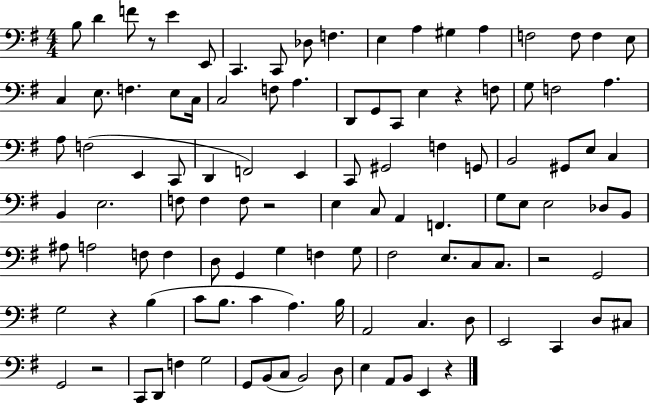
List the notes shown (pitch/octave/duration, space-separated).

B3/e D4/q F4/e R/e E4/q E2/e C2/q. C2/e Db3/e F3/q. E3/q A3/q G#3/q A3/q F3/h F3/e F3/q E3/e C3/q E3/e. F3/q. E3/e C3/s C3/h F3/e A3/q. D2/e G2/e C2/e E3/q R/q F3/e G3/e F3/h A3/q. A3/e F3/h E2/q C2/e D2/q F2/h E2/q C2/e G#2/h F3/q G2/e B2/h G#2/e E3/e C3/q B2/q E3/h. F3/e F3/q F3/e R/h E3/q C3/e A2/q F2/q. G3/e E3/e E3/h Db3/e B2/e A#3/e A3/h F3/e F3/q D3/e G2/q G3/q F3/q G3/e F#3/h E3/e. C3/e C3/e. R/h G2/h G3/h R/q B3/q C4/e B3/e. C4/q A3/q. B3/s A2/h C3/q. D3/e E2/h C2/q D3/e C#3/e G2/h R/h C2/e D2/e F3/q G3/h G2/e B2/e C3/e B2/h D3/e E3/q A2/e B2/e E2/q R/q